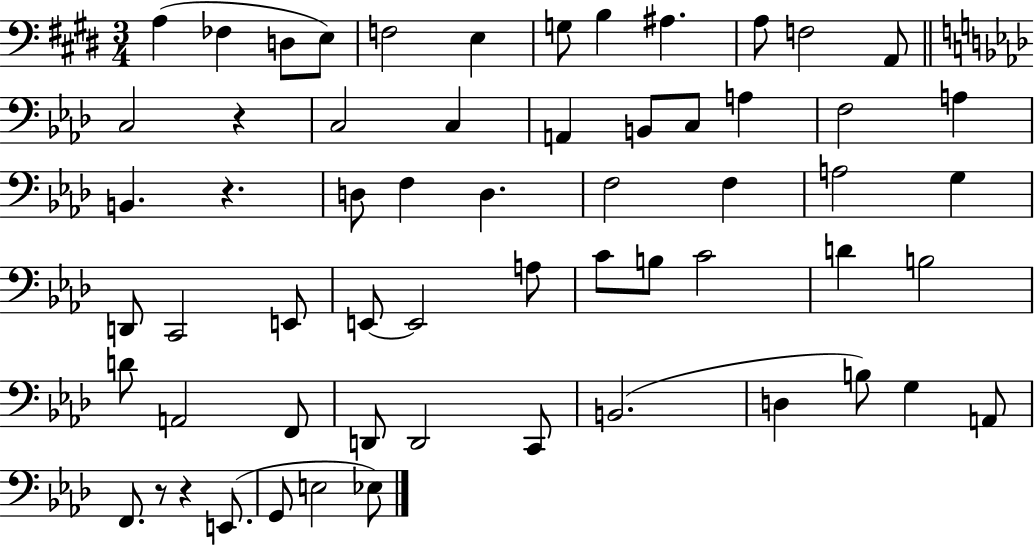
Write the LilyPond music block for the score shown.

{
  \clef bass
  \numericTimeSignature
  \time 3/4
  \key e \major
  a4( fes4 d8 e8) | f2 e4 | g8 b4 ais4. | a8 f2 a,8 | \break \bar "||" \break \key aes \major c2 r4 | c2 c4 | a,4 b,8 c8 a4 | f2 a4 | \break b,4. r4. | d8 f4 d4. | f2 f4 | a2 g4 | \break d,8 c,2 e,8 | e,8~ e,2 a8 | c'8 b8 c'2 | d'4 b2 | \break d'8 a,2 f,8 | d,8 d,2 c,8 | b,2.( | d4 b8) g4 a,8 | \break f,8. r8 r4 e,8.( | g,8 e2 ees8) | \bar "|."
}